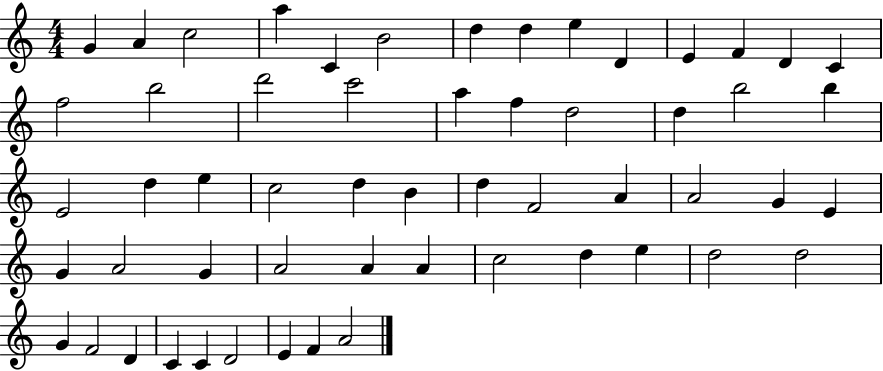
{
  \clef treble
  \numericTimeSignature
  \time 4/4
  \key c \major
  g'4 a'4 c''2 | a''4 c'4 b'2 | d''4 d''4 e''4 d'4 | e'4 f'4 d'4 c'4 | \break f''2 b''2 | d'''2 c'''2 | a''4 f''4 d''2 | d''4 b''2 b''4 | \break e'2 d''4 e''4 | c''2 d''4 b'4 | d''4 f'2 a'4 | a'2 g'4 e'4 | \break g'4 a'2 g'4 | a'2 a'4 a'4 | c''2 d''4 e''4 | d''2 d''2 | \break g'4 f'2 d'4 | c'4 c'4 d'2 | e'4 f'4 a'2 | \bar "|."
}